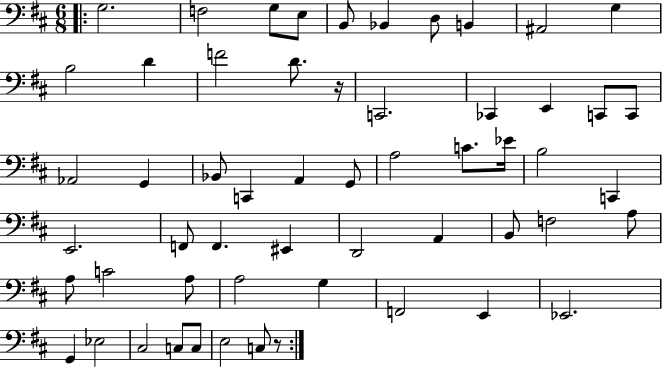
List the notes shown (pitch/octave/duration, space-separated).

G3/h. F3/h G3/e E3/e B2/e Bb2/q D3/e B2/q A#2/h G3/q B3/h D4/q F4/h D4/e. R/s C2/h. Cb2/q E2/q C2/e C2/e Ab2/h G2/q Bb2/e C2/q A2/q G2/e A3/h C4/e. Eb4/s B3/h C2/q E2/h. F2/e F2/q. E#2/q D2/h A2/q B2/e F3/h A3/e A3/e C4/h A3/e A3/h G3/q F2/h E2/q Eb2/h. G2/q Eb3/h C#3/h C3/e C3/e E3/h C3/e R/e